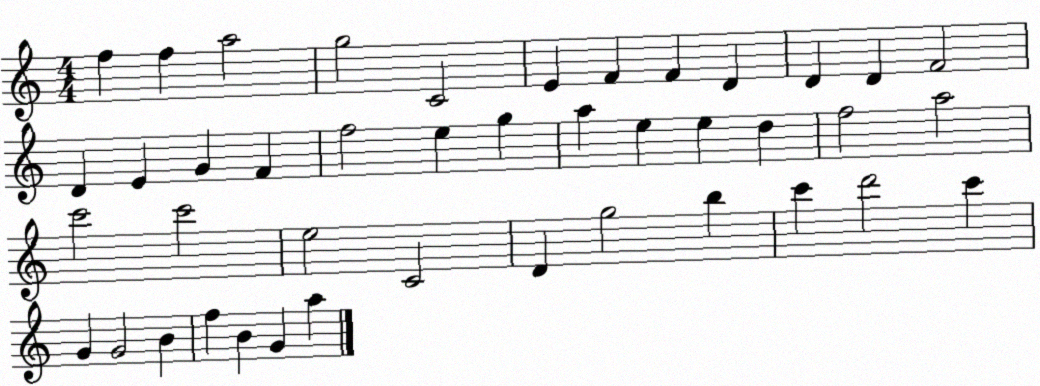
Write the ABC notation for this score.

X:1
T:
M:4/4
L:1/8
K:C
f2 f2 a4 | g4 C4 | E2 F2 F2 D2 | D2 D2 F4 |
D2 E2 G2 F2 | f4 e2 g2 | a2 e2 e2 d2 | f4 a4 |
c'4 c'4 | e4 C4 | D2 g4 b2 | c'2 d'4 c'2 |
G2 G4 B2 | f2 B2 G2 a2 |]